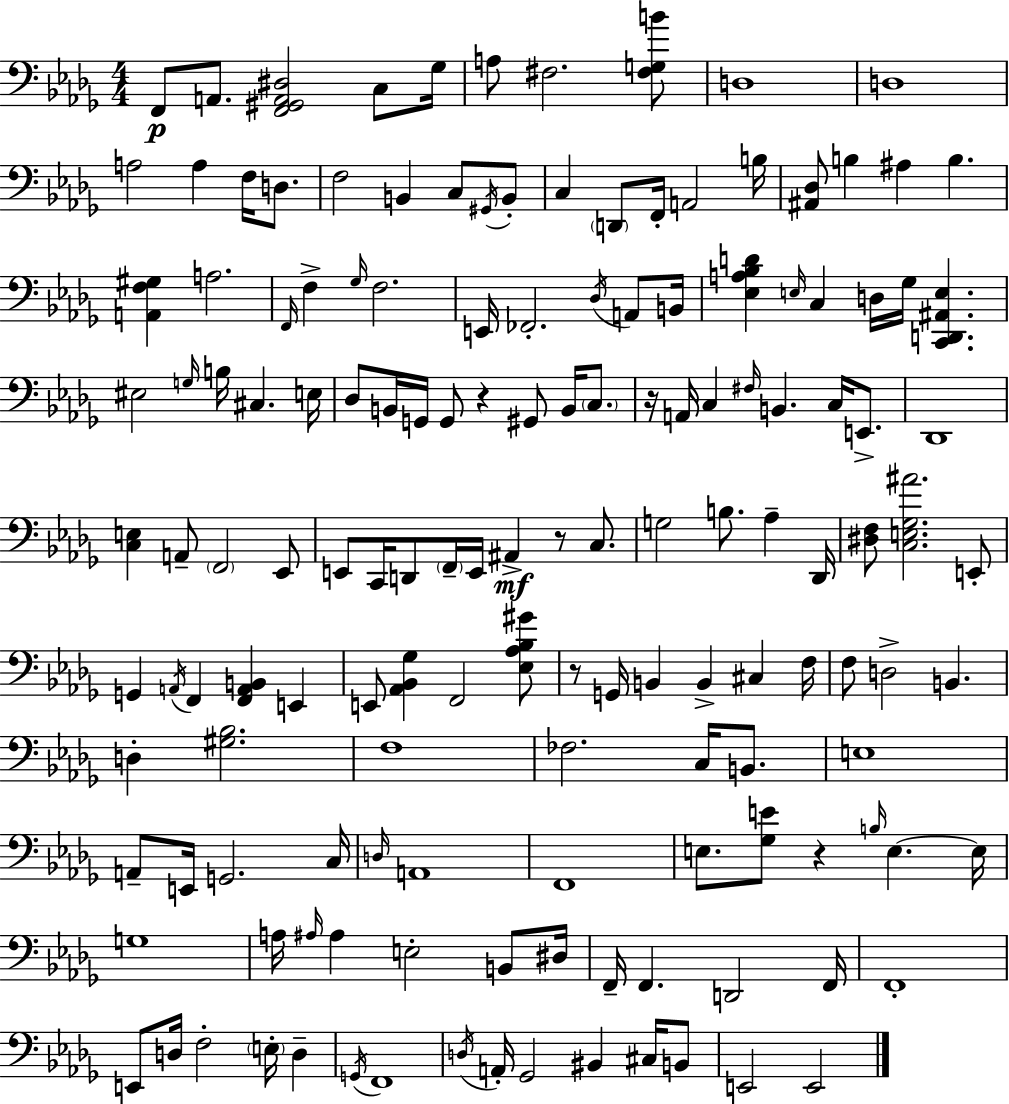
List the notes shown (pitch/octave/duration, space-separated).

F2/e A2/e. [F2,G#2,A2,D#3]/h C3/e Gb3/s A3/e F#3/h. [F#3,G3,B4]/e D3/w D3/w A3/h A3/q F3/s D3/e. F3/h B2/q C3/e {G#2/s} B2/e C3/q D2/e F2/s A2/h B3/s [A#2,Db3]/e B3/q A#3/q B3/q. [A2,F3,G#3]/q A3/h. {F2/s} F3/q {Gb3/s} F3/h. E2/s Fb2/h. {Db3/s} A2/e B2/s [Eb3,A3,Bb3,D4]/q {E3/s} C3/q D3/s Gb3/s [C2,D2,A#2,E3]/q. E#3/h {G3/s} B3/s C#3/q. E3/s Db3/e B2/s G2/s G2/e R/q G#2/e B2/s C3/e. R/s A2/s C3/q {F#3/s} B2/q. C3/s E2/e. Db2/w [C3,E3]/q A2/e F2/h Eb2/e E2/e C2/s D2/e F2/s E2/s A#2/q R/e C3/e. G3/h B3/e. Ab3/q Db2/s [D#3,F3]/e [C3,E3,Gb3,A#4]/h. E2/e G2/q {A2/s} F2/q [F2,A2,B2]/q E2/q E2/e [Ab2,Bb2,Gb3]/q F2/h [Eb3,Ab3,Bb3,G#4]/e R/e G2/s B2/q B2/q C#3/q F3/s F3/e D3/h B2/q. D3/q [G#3,Bb3]/h. F3/w Fb3/h. C3/s B2/e. E3/w A2/e E2/s G2/h. C3/s {D3/s} A2/w F2/w E3/e. [Gb3,E4]/e R/q {B3/s} E3/q. E3/s G3/w A3/s {A#3/s} A#3/q E3/h B2/e D#3/s F2/s F2/q. D2/h F2/s F2/w E2/e D3/s F3/h E3/s D3/q {G2/s} F2/w {D3/s} A2/s Gb2/h B#2/q C#3/s B2/e E2/h E2/h